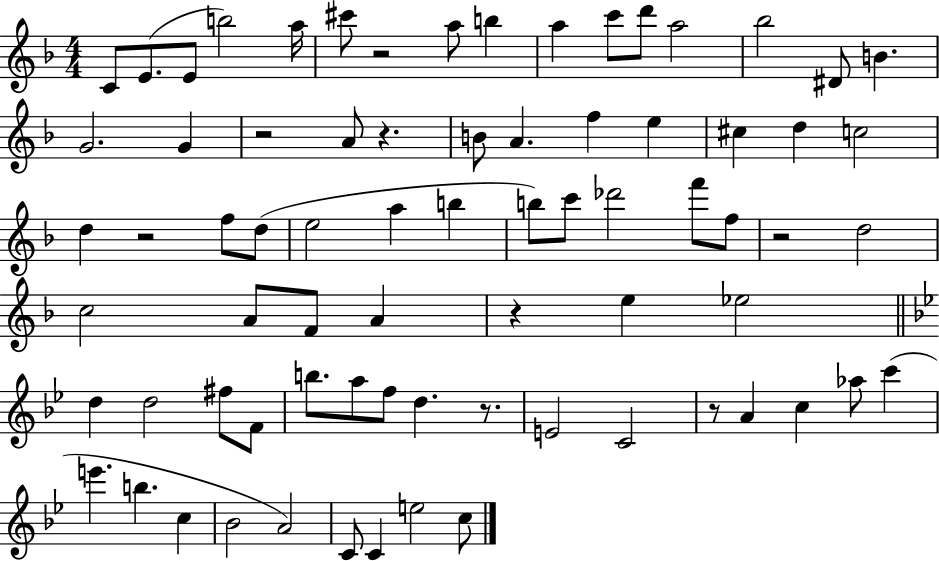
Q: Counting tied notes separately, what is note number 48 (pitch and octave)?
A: B5